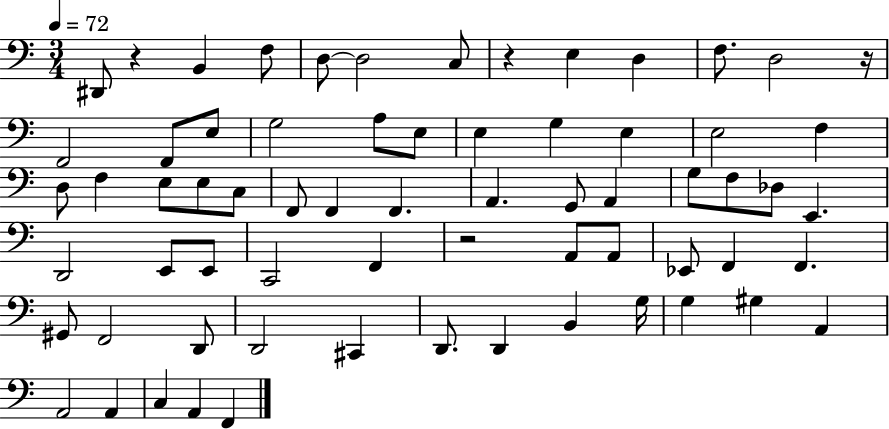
{
  \clef bass
  \numericTimeSignature
  \time 3/4
  \key c \major
  \tempo 4 = 72
  dis,8 r4 b,4 f8 | d8~ d2 c8 | r4 e4 d4 | f8. d2 r16 | \break f,2 f,8 e8 | g2 a8 e8 | e4 g4 e4 | e2 f4 | \break d8 f4 e8 e8 c8 | f,8 f,4 f,4. | a,4. g,8 a,4 | g8 f8 des8 e,4. | \break d,2 e,8 e,8 | c,2 f,4 | r2 a,8 a,8 | ees,8 f,4 f,4. | \break gis,8 f,2 d,8 | d,2 cis,4 | d,8. d,4 b,4 g16 | g4 gis4 a,4 | \break a,2 a,4 | c4 a,4 f,4 | \bar "|."
}